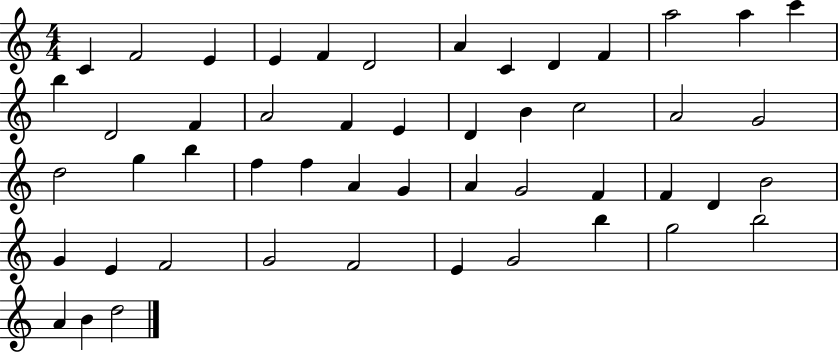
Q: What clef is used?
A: treble